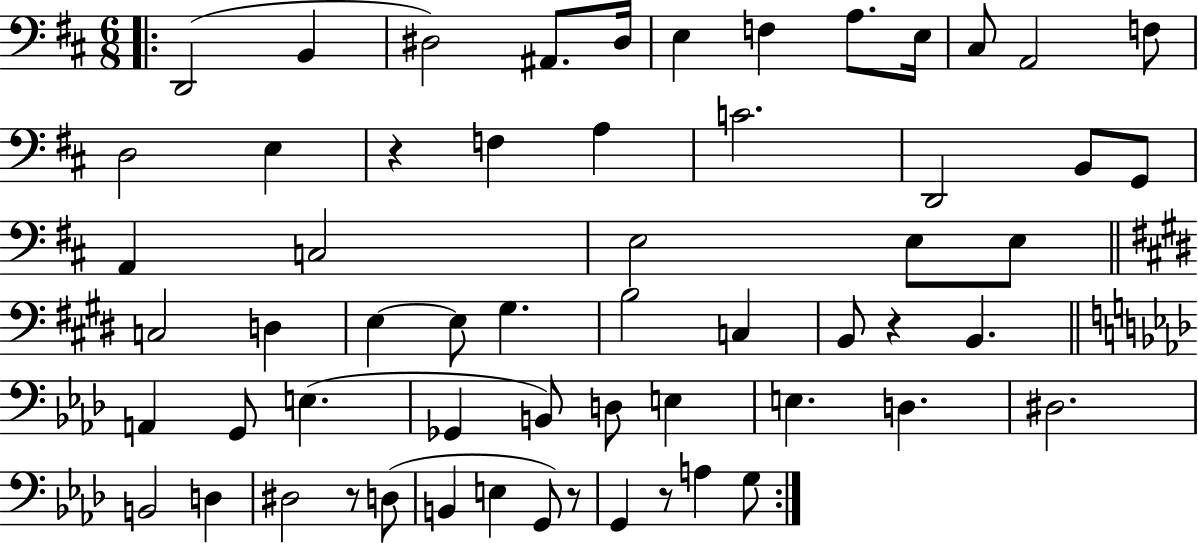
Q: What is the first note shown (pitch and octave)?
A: D2